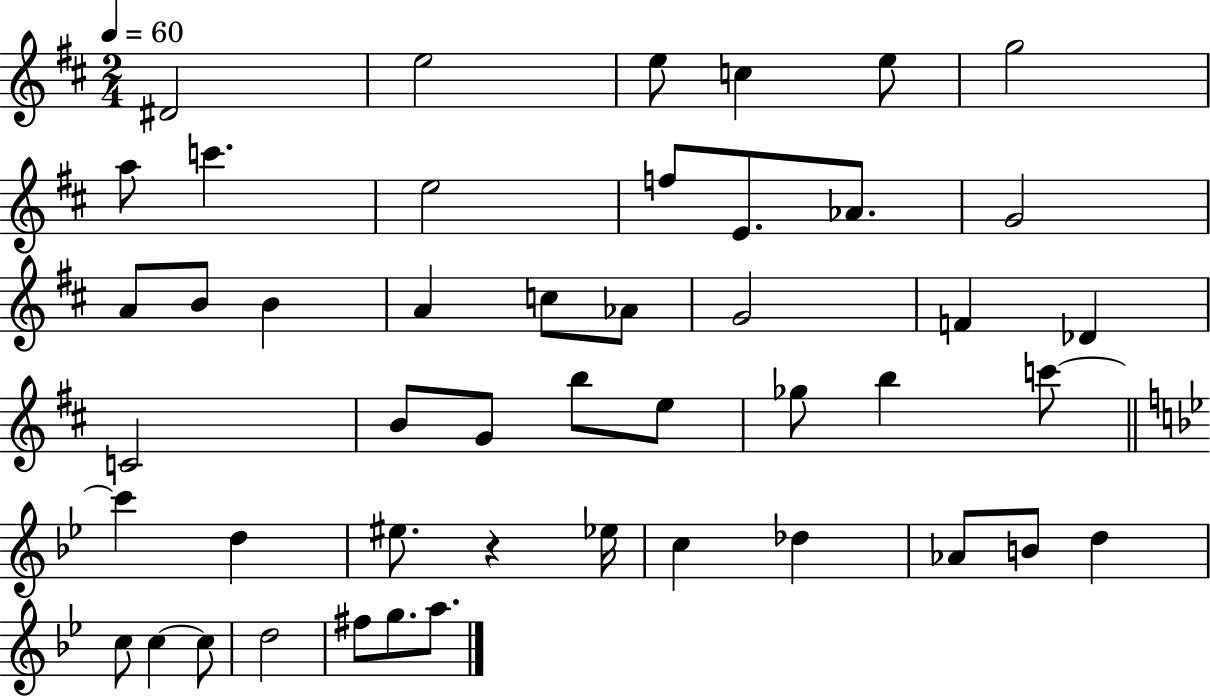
{
  \clef treble
  \numericTimeSignature
  \time 2/4
  \key d \major
  \tempo 4 = 60
  dis'2 | e''2 | e''8 c''4 e''8 | g''2 | \break a''8 c'''4. | e''2 | f''8 e'8. aes'8. | g'2 | \break a'8 b'8 b'4 | a'4 c''8 aes'8 | g'2 | f'4 des'4 | \break c'2 | b'8 g'8 b''8 e''8 | ges''8 b''4 c'''8~ | \bar "||" \break \key g \minor c'''4 d''4 | eis''8. r4 ees''16 | c''4 des''4 | aes'8 b'8 d''4 | \break c''8 c''4~ c''8 | d''2 | fis''8 g''8. a''8. | \bar "|."
}